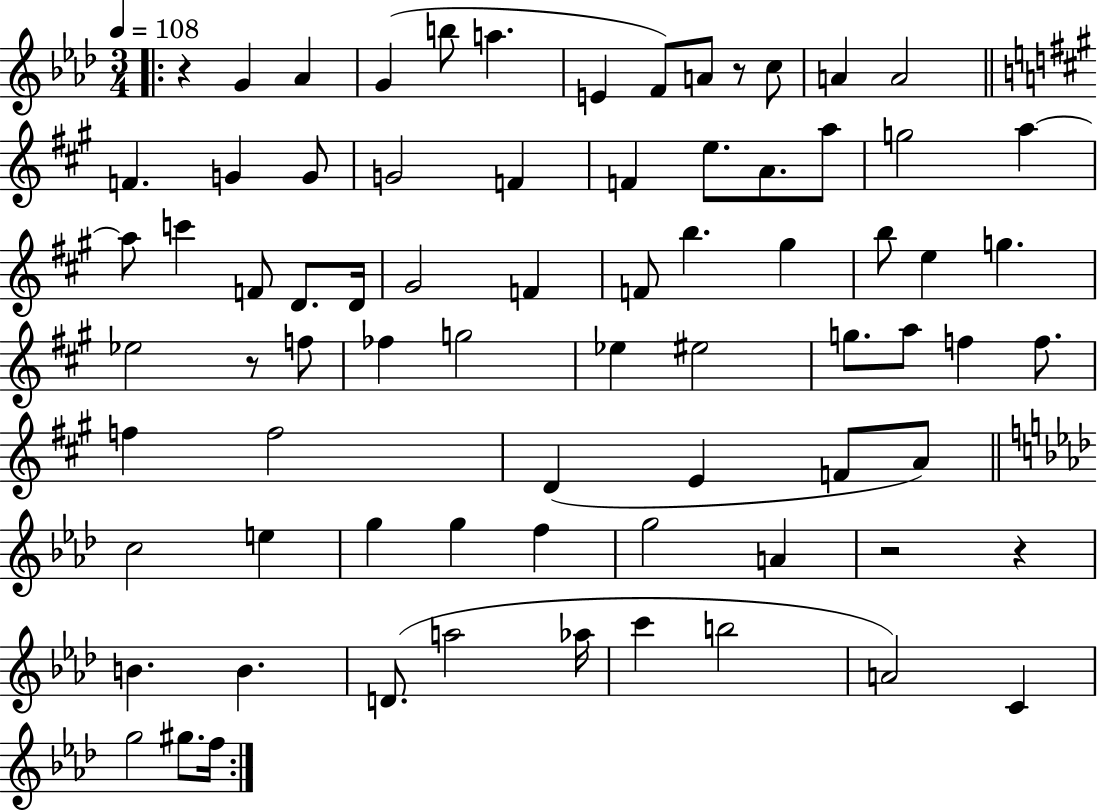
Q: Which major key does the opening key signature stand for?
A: Ab major